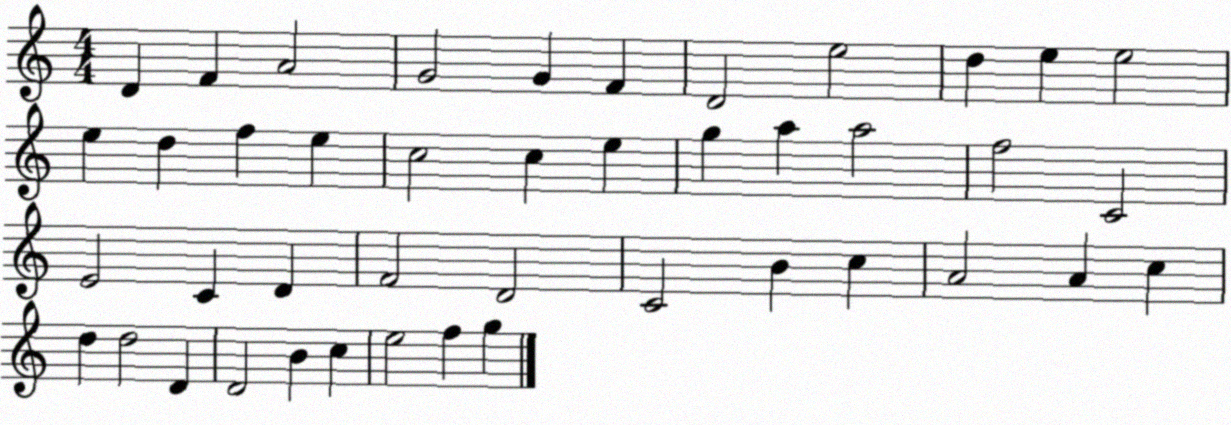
X:1
T:
M:4/4
L:1/8
K:C
D2 F2 A4 | G4 G2 F2 | D4 e4 | d2 e2 e4 |
e2 d2 f2 e2 | c4 c2 e2 | g2 a2 a4 | f4 C4 |
E4 C2 D2 | F4 D4 | C4 B2 c2 | A4 A2 c2 |
d2 d4 D2 | D4 B2 c2 | e4 f2 g2 |]